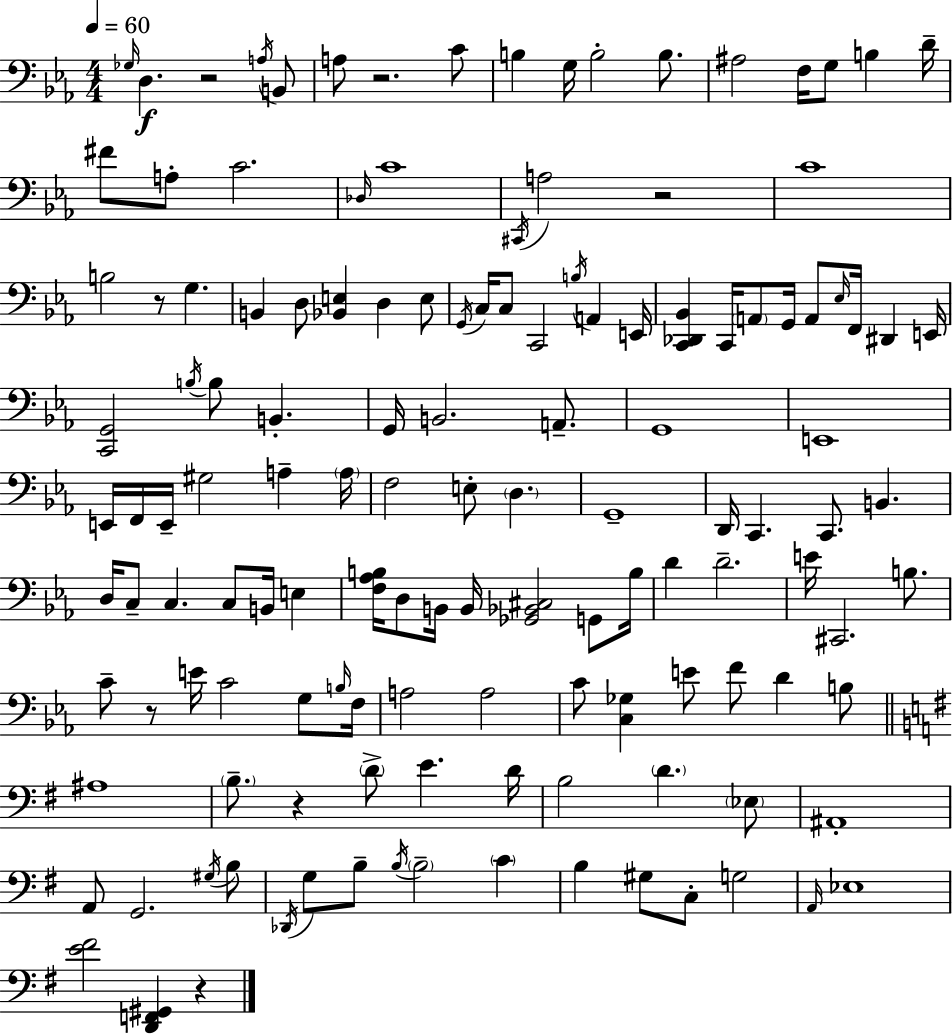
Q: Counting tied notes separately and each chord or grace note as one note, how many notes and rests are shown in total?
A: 135